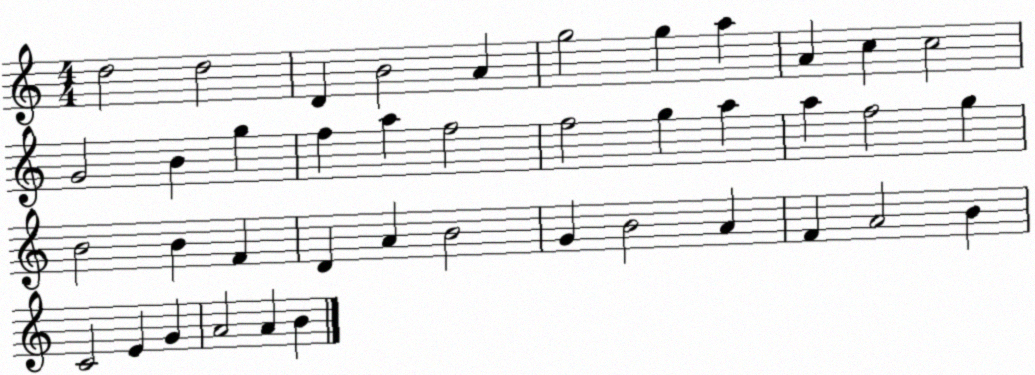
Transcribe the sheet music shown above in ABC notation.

X:1
T:
M:4/4
L:1/8
K:C
d4 d4 | D2 B4 A2 | g4 g2 a2 | A2 c2 c4 |
G4 B2 g2 | f2 a2 f4 | f4 g2 a2 | a2 f4 g2 |
B4 B2 F2 | D2 A2 B4 | G2 B4 A2 | F2 A4 B2 |
C4 E2 G2 | A4 A2 B2 |]